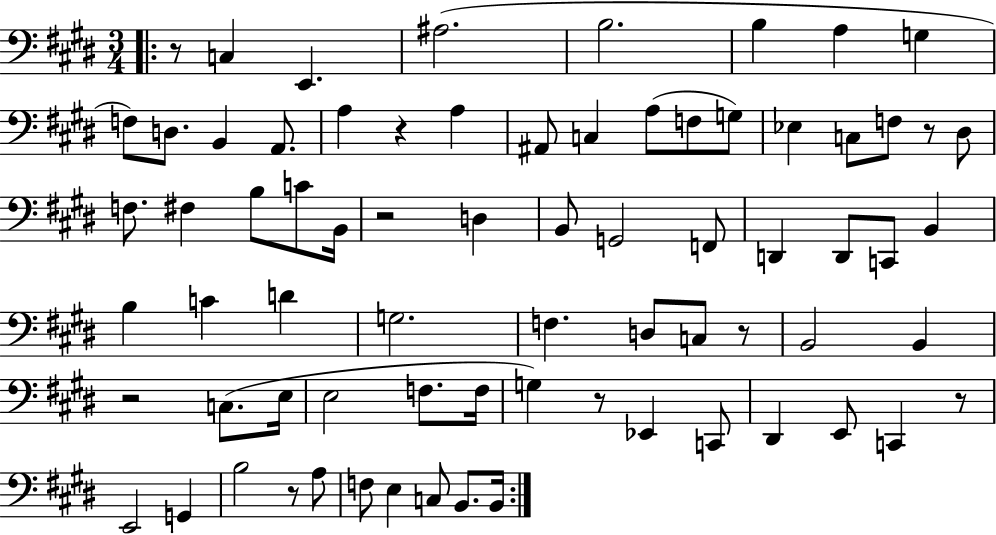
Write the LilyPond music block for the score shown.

{
  \clef bass
  \numericTimeSignature
  \time 3/4
  \key e \major
  \repeat volta 2 { \bar ".|:" r8 c4 e,4. | ais2.( | b2. | b4 a4 g4 | \break f8) d8. b,4 a,8. | a4 r4 a4 | ais,8 c4 a8( f8 g8) | ees4 c8 f8 r8 dis8 | \break f8. fis4 b8 c'8 b,16 | r2 d4 | b,8 g,2 f,8 | d,4 d,8 c,8 b,4 | \break b4 c'4 d'4 | g2. | f4. d8 c8 r8 | b,2 b,4 | \break r2 c8.( e16 | e2 f8. f16 | g4) r8 ees,4 c,8 | dis,4 e,8 c,4 r8 | \break e,2 g,4 | b2 r8 a8 | f8 e4 c8 b,8. b,16 | }
}